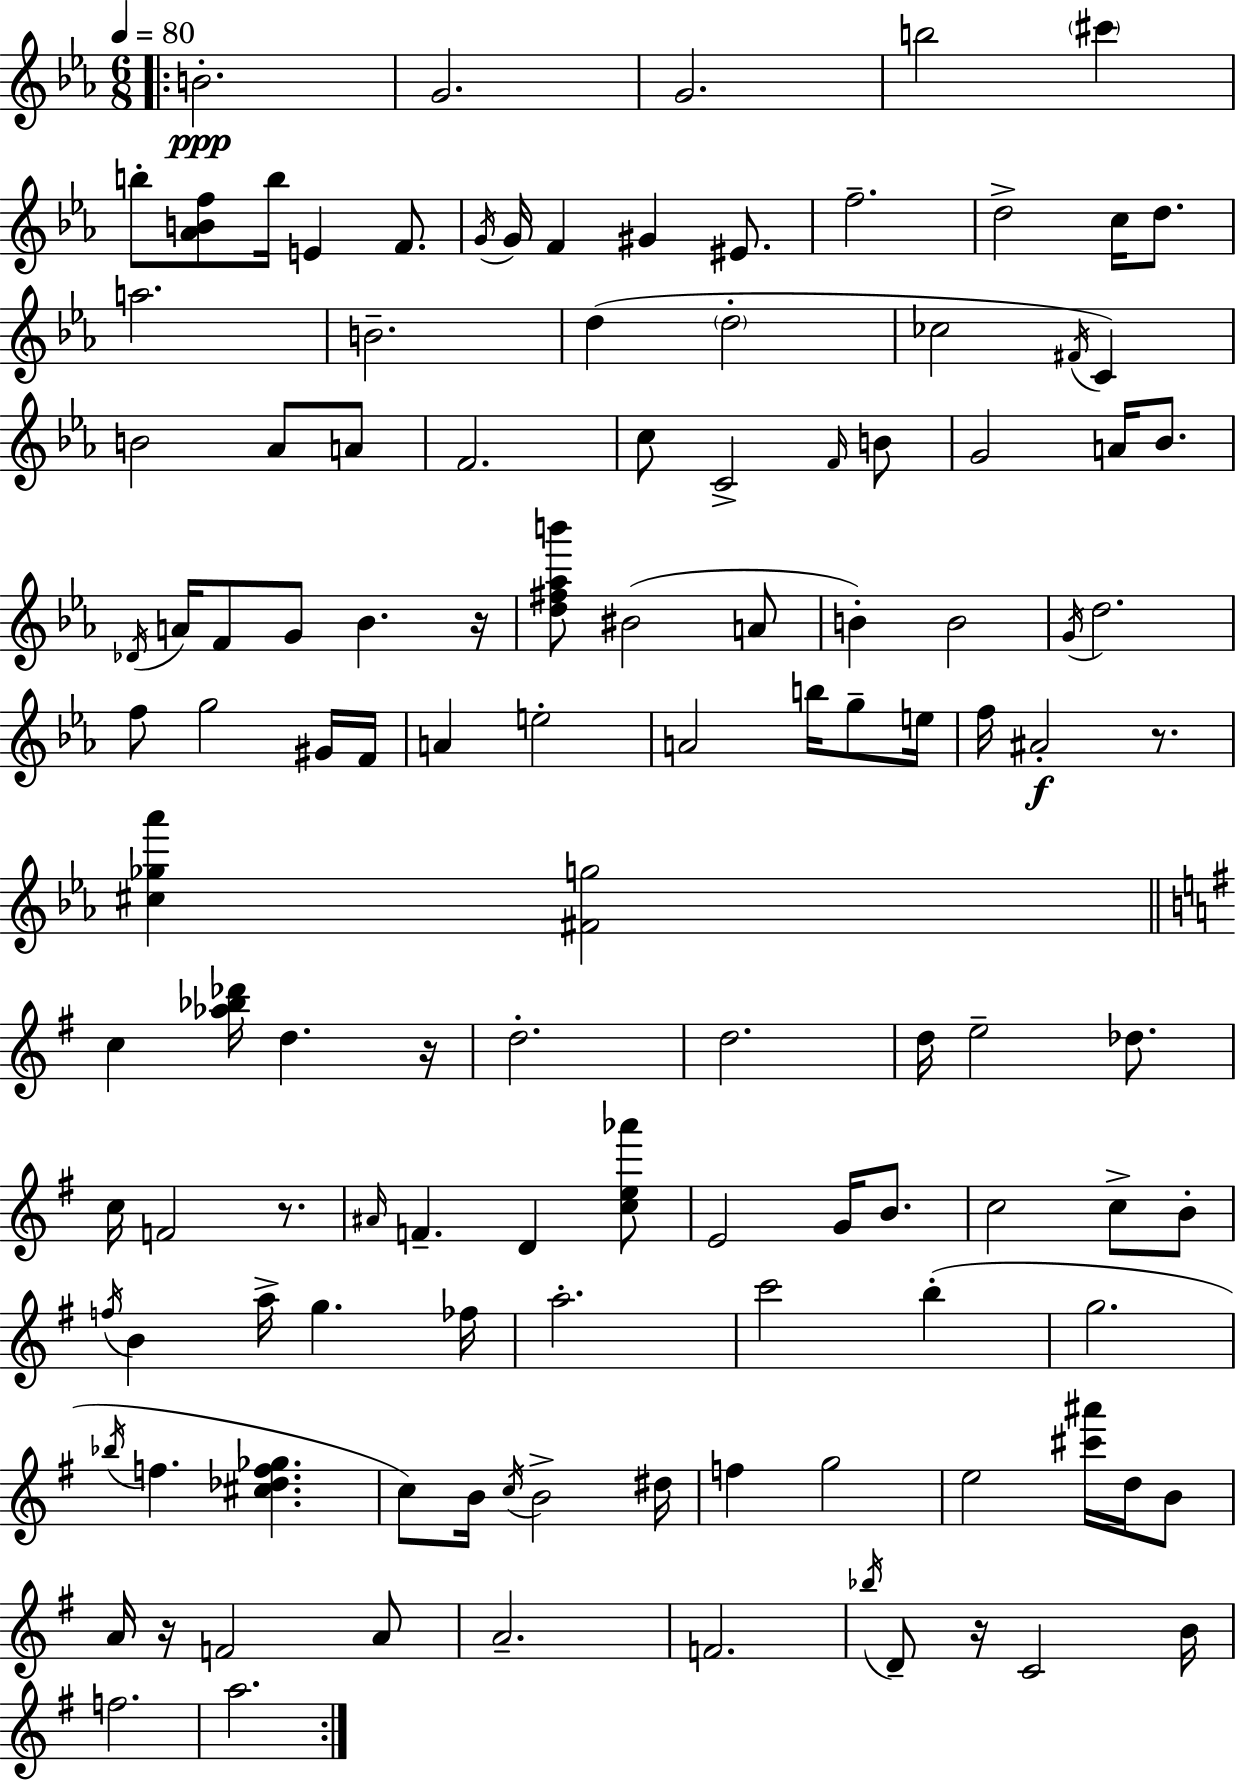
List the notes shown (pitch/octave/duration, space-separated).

B4/h. G4/h. G4/h. B5/h C#6/q B5/e [Ab4,B4,F5]/e B5/s E4/q F4/e. {G4/s} G4/s F4/q G#4/q E#4/e. F5/h. D5/h C5/s D5/e. A5/h. B4/h. D5/q D5/h Cb5/h {F#4/s} C4/q B4/h Ab4/e A4/e F4/h. C5/e C4/h {F4/s} B4/e G4/h A4/s Bb4/e. {Db4/s} A4/s F4/e G4/e Bb4/q. R/s [D5,F#5,Ab5,B6]/e B#4/h A4/e B4/q B4/h {G4/s} D5/h. F5/e G5/h G#4/s F4/s A4/q E5/h A4/h B5/s G5/e E5/s F5/s A#4/h R/e. [C#5,Gb5,Ab6]/q [F#4,G5]/h C5/q [Ab5,Bb5,Db6]/s D5/q. R/s D5/h. D5/h. D5/s E5/h Db5/e. C5/s F4/h R/e. {A#4/s} F4/q. D4/q [C5,E5,Ab6]/e E4/h G4/s B4/e. C5/h C5/e B4/e {F5/s} B4/q A5/s G5/q. Fb5/s A5/h. C6/h B5/q G5/h. {Bb5/s} F5/q. [C#5,Db5,F5,Gb5]/q. C5/e B4/s {C5/s} B4/h D#5/s F5/q G5/h E5/h [C#6,A#6]/s D5/s B4/e A4/s R/s F4/h A4/e A4/h. F4/h. {Bb5/s} D4/e R/s C4/h B4/s F5/h. A5/h.